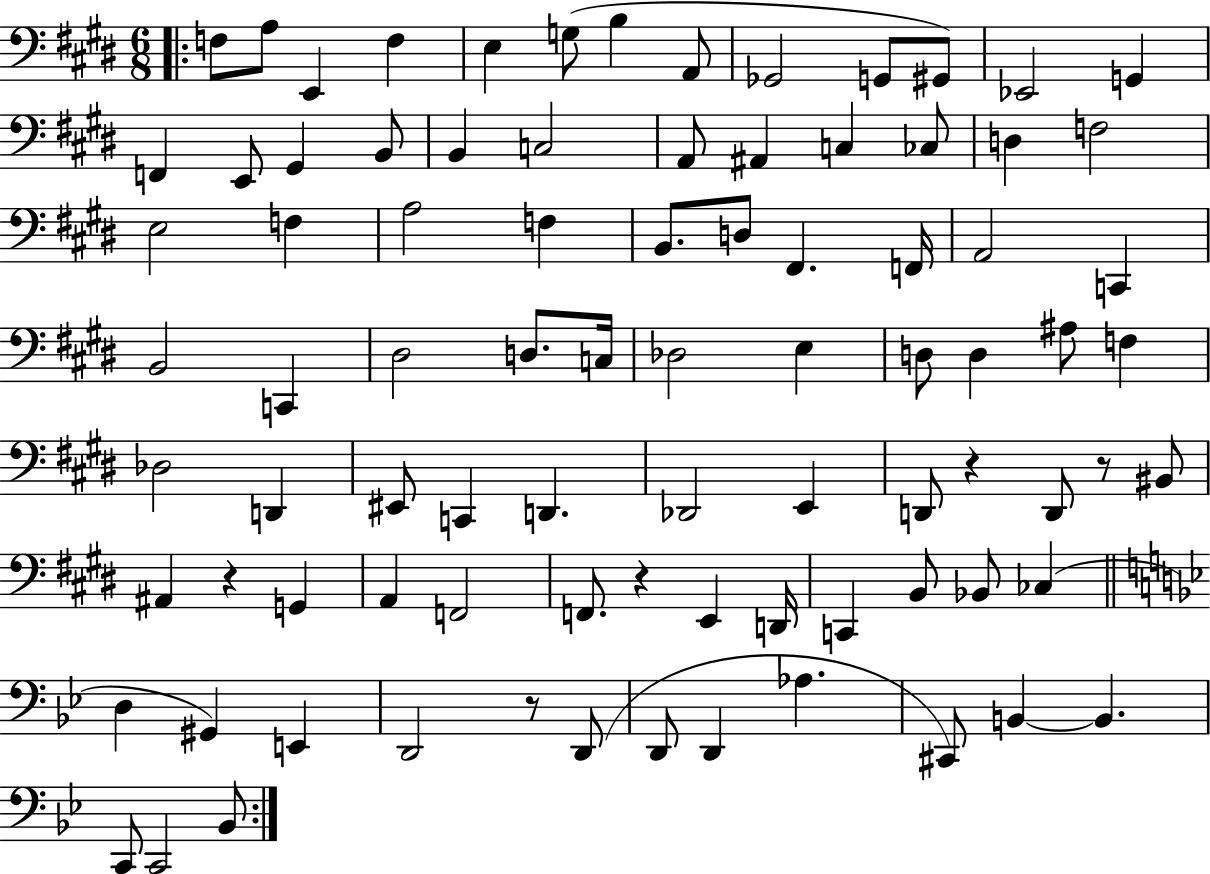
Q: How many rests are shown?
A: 5